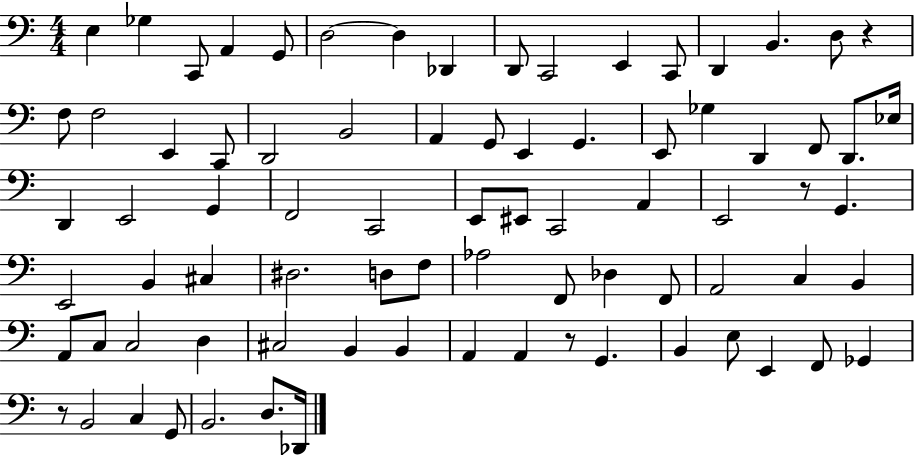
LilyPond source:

{
  \clef bass
  \numericTimeSignature
  \time 4/4
  \key c \major
  e4 ges4 c,8 a,4 g,8 | d2~ d4 des,4 | d,8 c,2 e,4 c,8 | d,4 b,4. d8 r4 | \break f8 f2 e,4 c,8 | d,2 b,2 | a,4 g,8 e,4 g,4. | e,8 ges4 d,4 f,8 d,8. ees16 | \break d,4 e,2 g,4 | f,2 c,2 | e,8 eis,8 c,2 a,4 | e,2 r8 g,4. | \break e,2 b,4 cis4 | dis2. d8 f8 | aes2 f,8 des4 f,8 | a,2 c4 b,4 | \break a,8 c8 c2 d4 | cis2 b,4 b,4 | a,4 a,4 r8 g,4. | b,4 e8 e,4 f,8 ges,4 | \break r8 b,2 c4 g,8 | b,2. d8. des,16 | \bar "|."
}